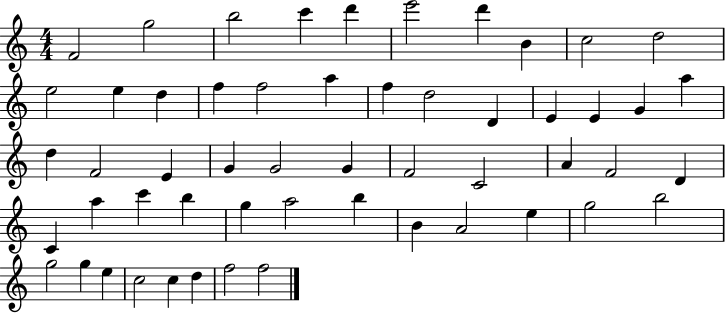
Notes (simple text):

F4/h G5/h B5/h C6/q D6/q E6/h D6/q B4/q C5/h D5/h E5/h E5/q D5/q F5/q F5/h A5/q F5/q D5/h D4/q E4/q E4/q G4/q A5/q D5/q F4/h E4/q G4/q G4/h G4/q F4/h C4/h A4/q F4/h D4/q C4/q A5/q C6/q B5/q G5/q A5/h B5/q B4/q A4/h E5/q G5/h B5/h G5/h G5/q E5/q C5/h C5/q D5/q F5/h F5/h